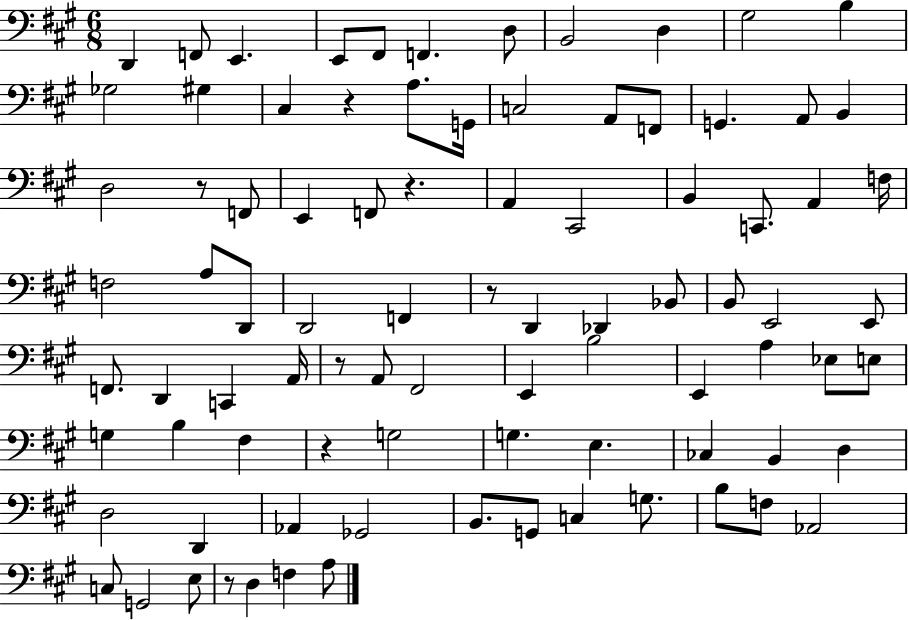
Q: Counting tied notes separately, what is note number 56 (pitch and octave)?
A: G3